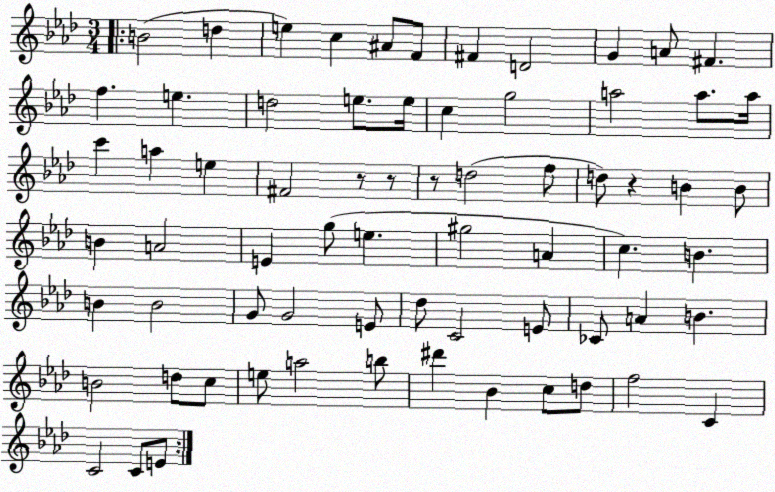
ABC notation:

X:1
T:
M:3/4
L:1/8
K:Ab
|: (=B4 =d2 | =e2) c2 ^A F | ^F2 =D4 | G2 =A ^F3 |
f3 =e3 | =d4 =e3/2 =e/2 | c2 g4 | =a4 =a3/2 =a/2 |
c'2 =a2 =e2 | ^F4 z z | z (=d4 f | =d) z2 =B2 =B |
=B2 =A4 | =E2 (g =e3 | ^g4 =A2 | c3) =B3 |
=B2 =B4 | G G4 =E | d C4 =E | _C =A2 =B3 |
=B4 =d c | =e =a4 =b | ^d'2 B2 c =d | f4 C2 |
C4 C =E :|